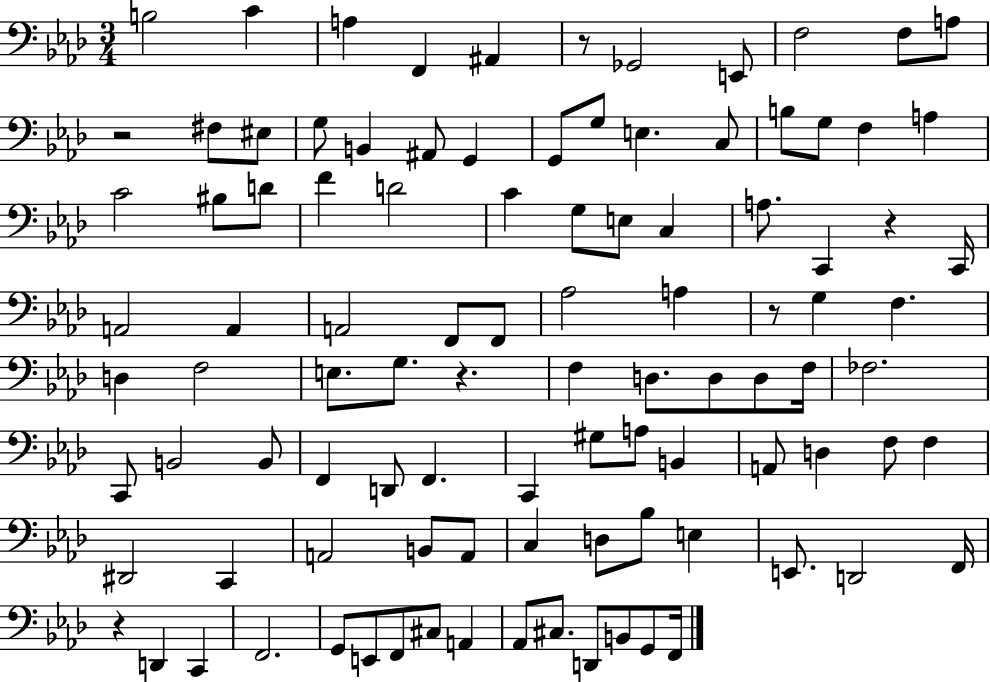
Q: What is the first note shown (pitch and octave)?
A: B3